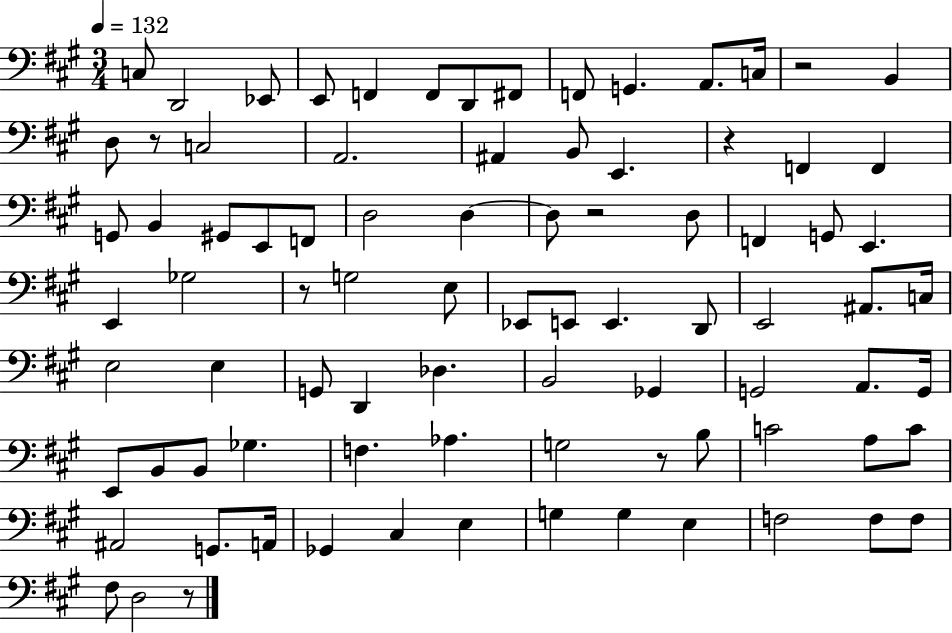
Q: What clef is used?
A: bass